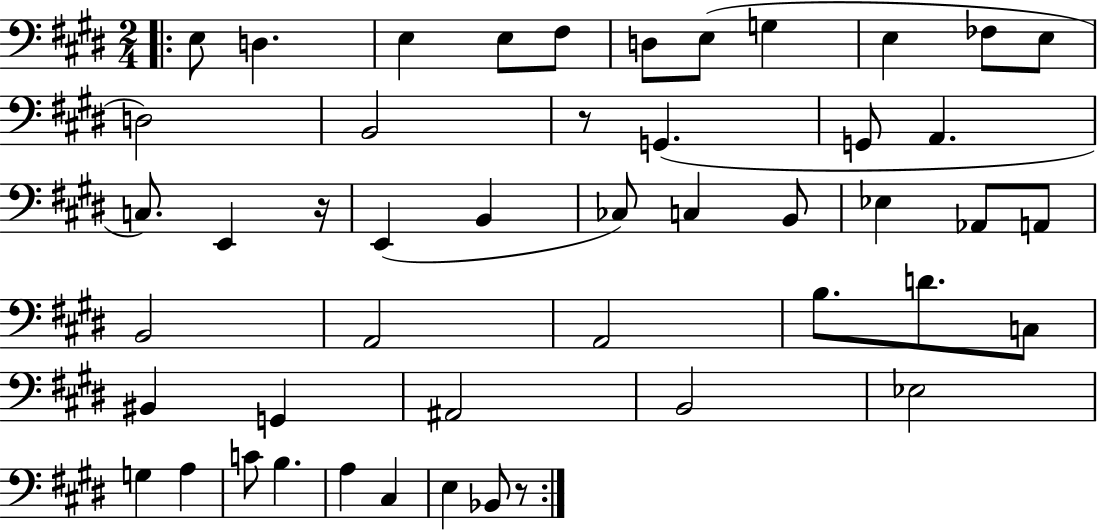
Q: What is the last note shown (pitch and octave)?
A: Bb2